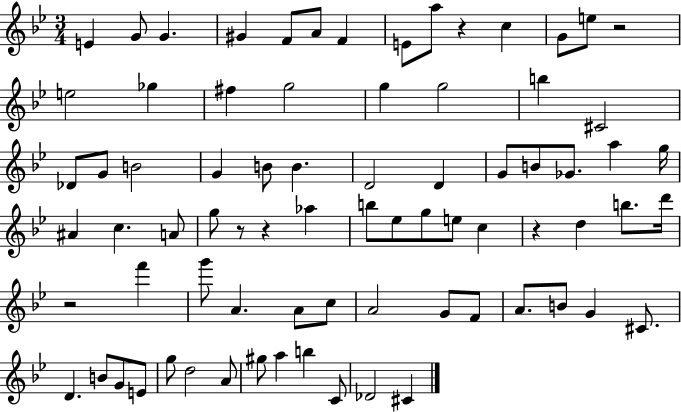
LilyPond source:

{
  \clef treble
  \numericTimeSignature
  \time 3/4
  \key bes \major
  e'4 g'8 g'4. | gis'4 f'8 a'8 f'4 | e'8 a''8 r4 c''4 | g'8 e''8 r2 | \break e''2 ges''4 | fis''4 g''2 | g''4 g''2 | b''4 cis'2 | \break des'8 g'8 b'2 | g'4 b'8 b'4. | d'2 d'4 | g'8 b'8 ges'8. a''4 g''16 | \break ais'4 c''4. a'8 | g''8 r8 r4 aes''4 | b''8 ees''8 g''8 e''8 c''4 | r4 d''4 b''8. d'''16 | \break r2 f'''4 | g'''8 a'4. a'8 c''8 | a'2 g'8 f'8 | a'8. b'8 g'4 cis'8. | \break d'4. b'8 g'8 e'8 | g''8 d''2 a'8 | gis''8 a''4 b''4 c'8 | des'2 cis'4 | \break \bar "|."
}